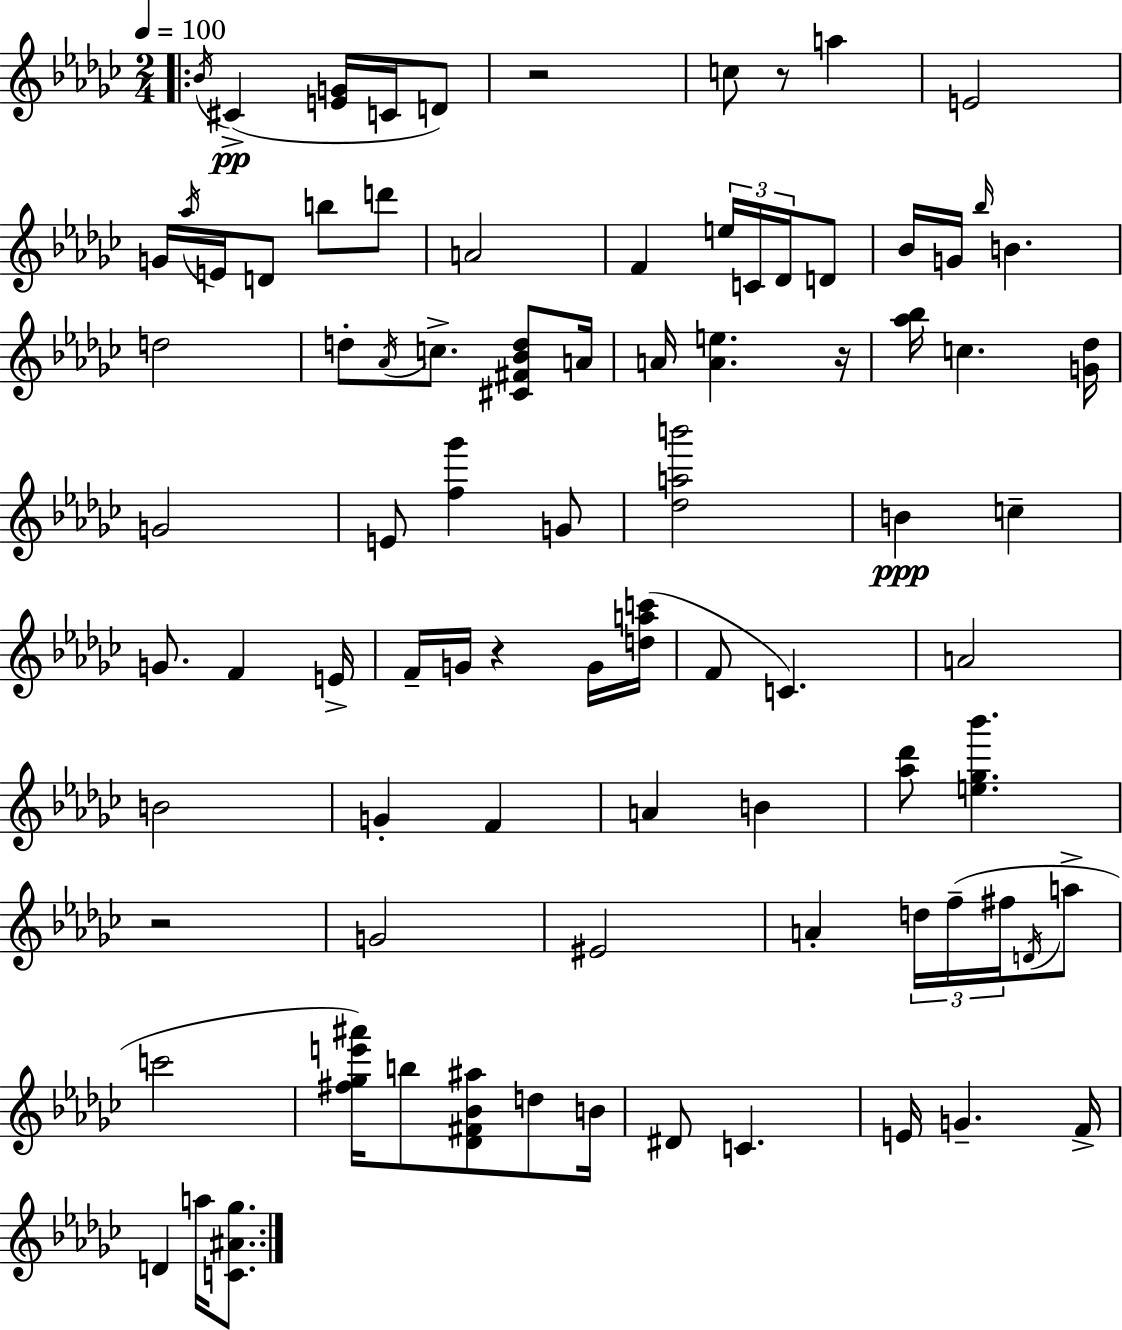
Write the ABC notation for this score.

X:1
T:
M:2/4
L:1/8
Q:1/4=100
K:Ebm
|: {/B/2} (!pp!!accent!^C2 [=E=G]/2 =C/2 =D) | z4 | =c z =a2 | =E4 |
=G/2 {/a/2} =E/2 =D =b =d' | =A4 | F2 (3=e/2 =C/2 D/2 =D | B/2 =G/2 {b/2} =B3 |
=d4 | .=d {/A/2} !accent!=c3/2 [^C^FB=d] =A/2 | =A/2 [=A=e]3 z/2 | [ab]/2 =c3 [=Gd]/2 |
=G4 | =E [fg']2 =G | [d=a=b']4 | !ppp!=B2 !tenuto!=c2 |
=G3/2 F2 !accent!=E/2 | !tenuto!F/2 =G/2 z2 =G/2 ([=d=a=c']/2 | F =C3) | =A4 |
=B4 | .=G2 F2 | =A2 =B2 | [ad'] [=egb']3 |
z4 | =G4 | ^E4 | .=A2 (3=d/2 (!tenuto!f/2 ^f/2 {/=D/2} !accent!=a |
=c'4 | [^fg=e'^a']/2) =b [D^F_B^a] =d =B/2 | ^D =C3 | =E/2 !tenuto!=G3 !accent!F/2 |
=D2 =a/2 [=C^Ag]3/2 :|